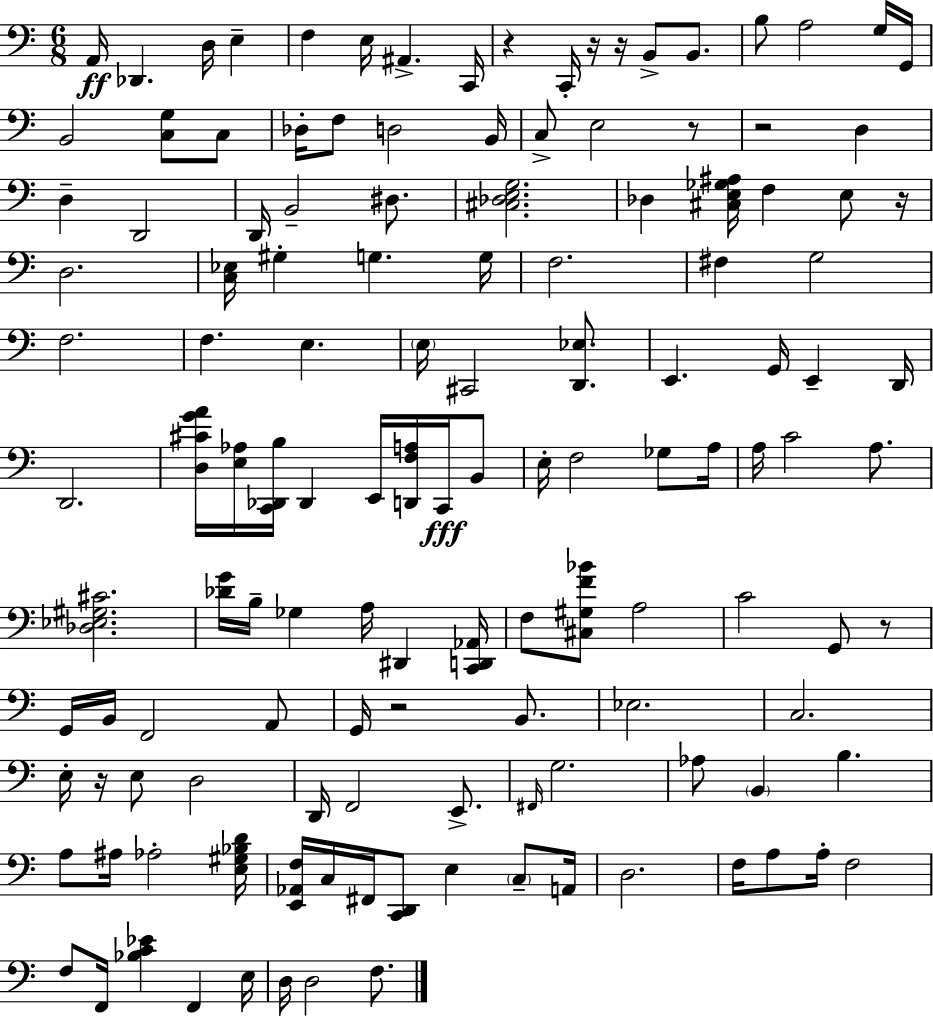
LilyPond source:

{
  \clef bass
  \numericTimeSignature
  \time 6/8
  \key a \minor
  a,16\ff des,4. d16 e4-- | f4 e16 ais,4.-> c,16 | r4 c,16-. r16 r16 b,8-> b,8. | b8 a2 g16 g,16 | \break b,2 <c g>8 c8 | des16-. f8 d2 b,16 | c8-> e2 r8 | r2 d4 | \break d4-- d,2 | d,16 b,2-- dis8. | <cis des e g>2. | des4 <cis e ges ais>16 f4 e8 r16 | \break d2. | <c ees>16 gis4-. g4. g16 | f2. | fis4 g2 | \break f2. | f4. e4. | \parenthesize e16 cis,2 <d, ees>8. | e,4. g,16 e,4-- d,16 | \break d,2. | <d cis' g' a'>16 <e aes>16 <c, des, b>16 des,4 e,16 <d, f a>16 c,16\fff b,8 | e16-. f2 ges8 a16 | a16 c'2 a8. | \break <des ees gis cis'>2. | <des' g'>16 b16-- ges4 a16 dis,4 <c, d, aes,>16 | f8 <cis gis f' bes'>8 a2 | c'2 g,8 r8 | \break g,16 b,16 f,2 a,8 | g,16 r2 b,8. | ees2. | c2. | \break e16-. r16 e8 d2 | d,16 f,2 e,8.-> | \grace { fis,16 } g2. | aes8 \parenthesize b,4 b4. | \break a8 ais16 aes2-. <e gis bes d'>16 | <e, aes, f>16 c16 fis,16 <c, d,>8 e4 \parenthesize c8-- a,16 | d2. | f16 a8 a16-. f2 | \break f8 f,16 <bes c' ees'>4 f,4 e16 | d16 d2 f8. | \bar "|."
}